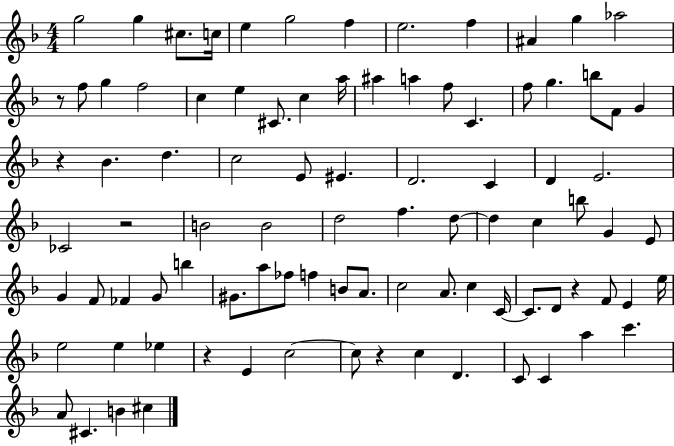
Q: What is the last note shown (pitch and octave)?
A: C#5